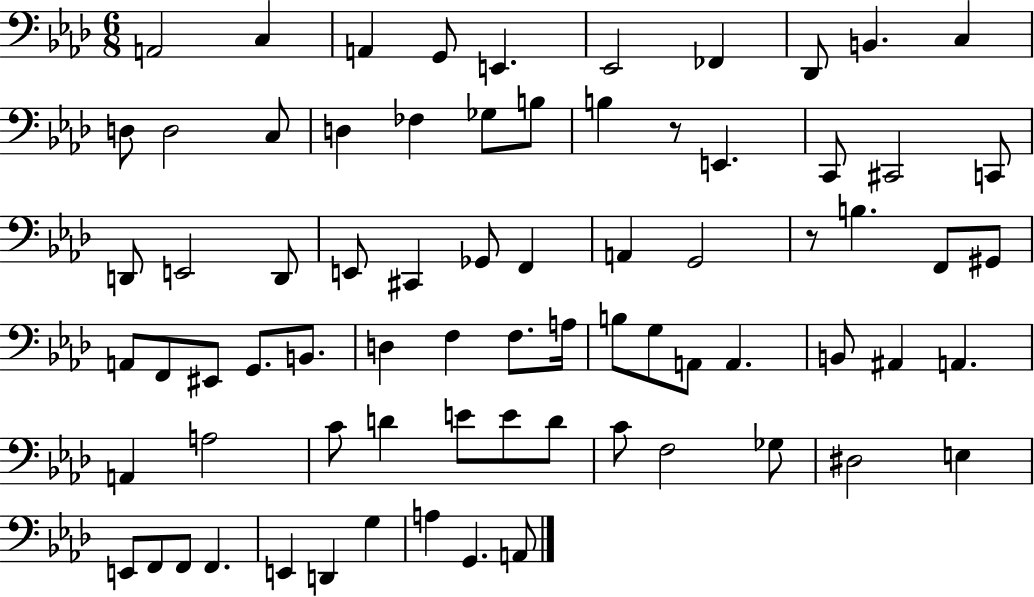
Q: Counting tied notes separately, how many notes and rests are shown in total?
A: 74